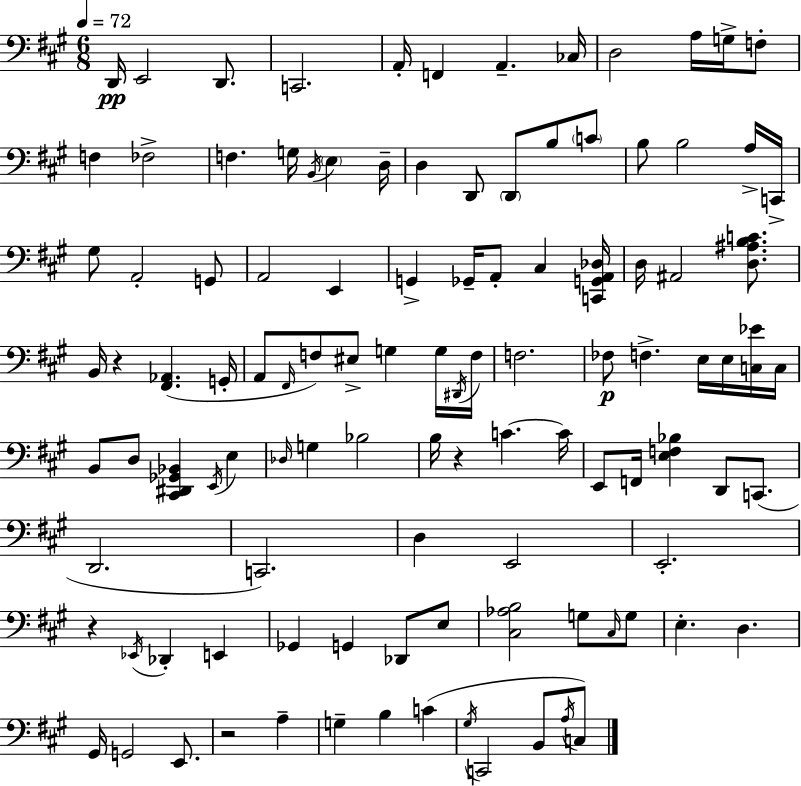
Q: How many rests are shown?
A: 4